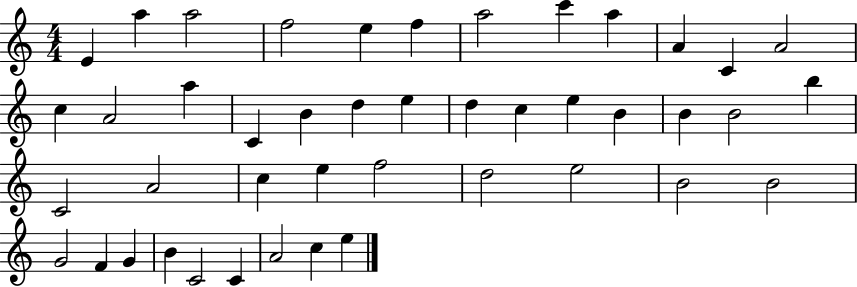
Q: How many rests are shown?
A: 0